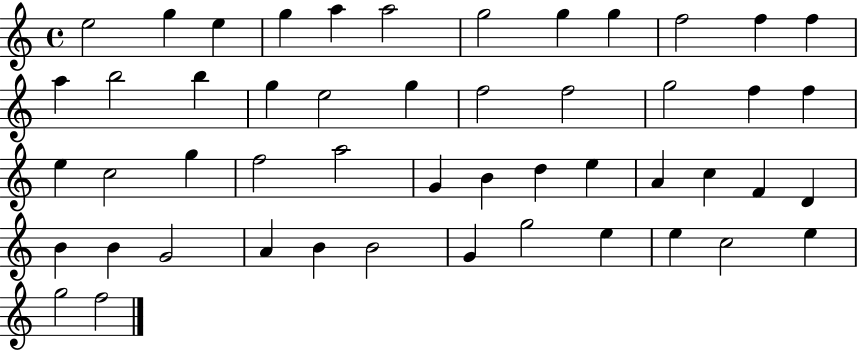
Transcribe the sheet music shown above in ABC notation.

X:1
T:
M:C
L:1/8
K:C
e4 g2 e2 | g2 a2 a4 | g4 g2 g2 | f4 f2 f2 |
a2 b4 b2 | g2 e4 g2 | f4 f4 | g4 f2 f2 |
e2 c4 g2 | f4 a4 | G2 B2 d2 e2 | A2 c2 F2 D2 |
B2 B2 G4 | A2 B2 B4 | G2 g4 e2 | e2 c4 e2 |
g4 f4 |]